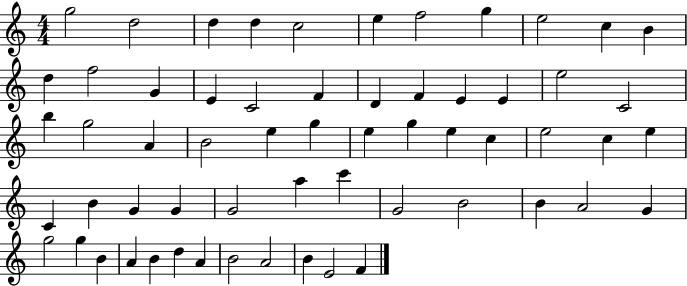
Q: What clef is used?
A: treble